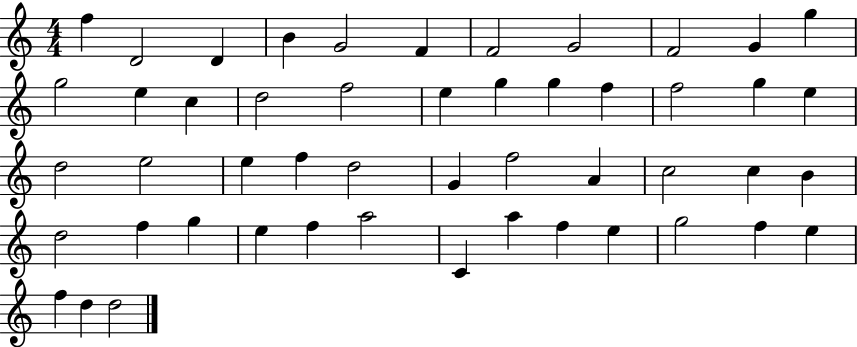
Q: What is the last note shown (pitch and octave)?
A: D5